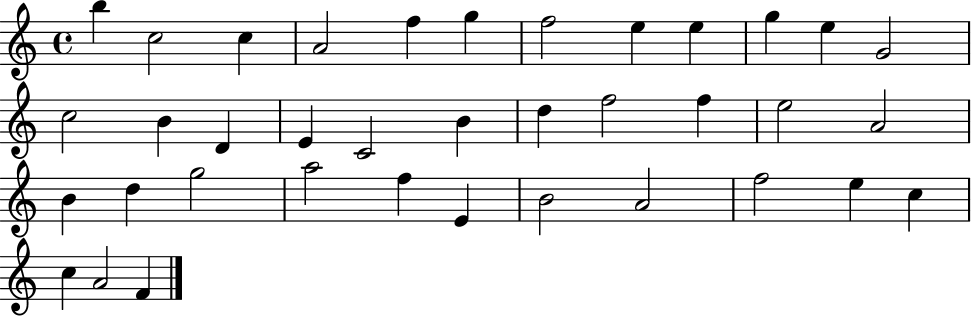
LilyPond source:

{
  \clef treble
  \time 4/4
  \defaultTimeSignature
  \key c \major
  b''4 c''2 c''4 | a'2 f''4 g''4 | f''2 e''4 e''4 | g''4 e''4 g'2 | \break c''2 b'4 d'4 | e'4 c'2 b'4 | d''4 f''2 f''4 | e''2 a'2 | \break b'4 d''4 g''2 | a''2 f''4 e'4 | b'2 a'2 | f''2 e''4 c''4 | \break c''4 a'2 f'4 | \bar "|."
}